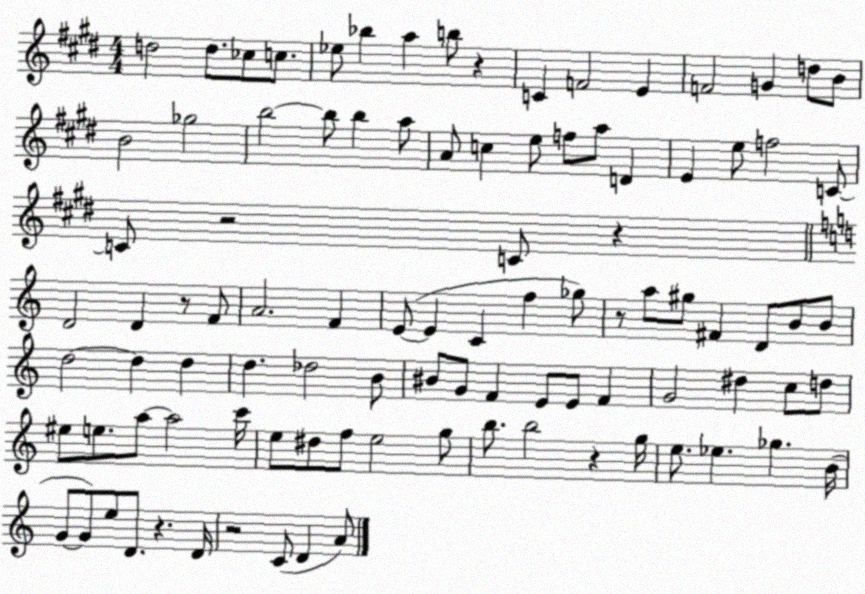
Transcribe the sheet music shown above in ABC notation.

X:1
T:
M:4/4
L:1/8
K:E
=d4 =d3/2 _c =c3/2 | _e _b2 a2 =b z2 | =C2 =F4 E2 | =F4 =G2 =d B |
B4 _g4 | b4- b b2 a | A =c2 e =f a =D2 | E2 e =f4 =C- |
=C z4 =C z2 ||
K:Am
D4 D2 z F | A6 F2 | (E- E2 C2 f2 _g) | z a ^g ^F2 D B B |
d4- d2 d2 | d3 _d4 B | ^B G F2 E E F2 | G4 ^d2 c =d |
^e =e3/2 a- a4 c'/2 | e ^d f e4 g | b3/2 b4 z2 g/2 | e3/2 _e3 _g3 (B/2 |
G- G) e D3/2 z3 D/2 | z4 (C D2 A) |]